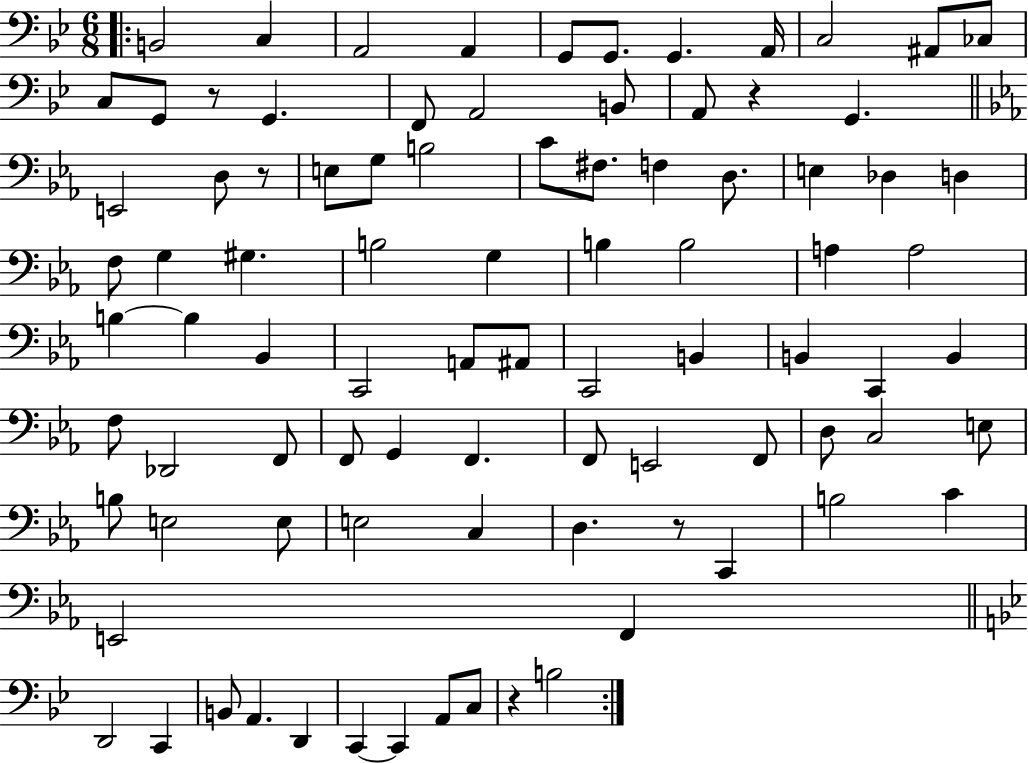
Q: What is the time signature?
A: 6/8